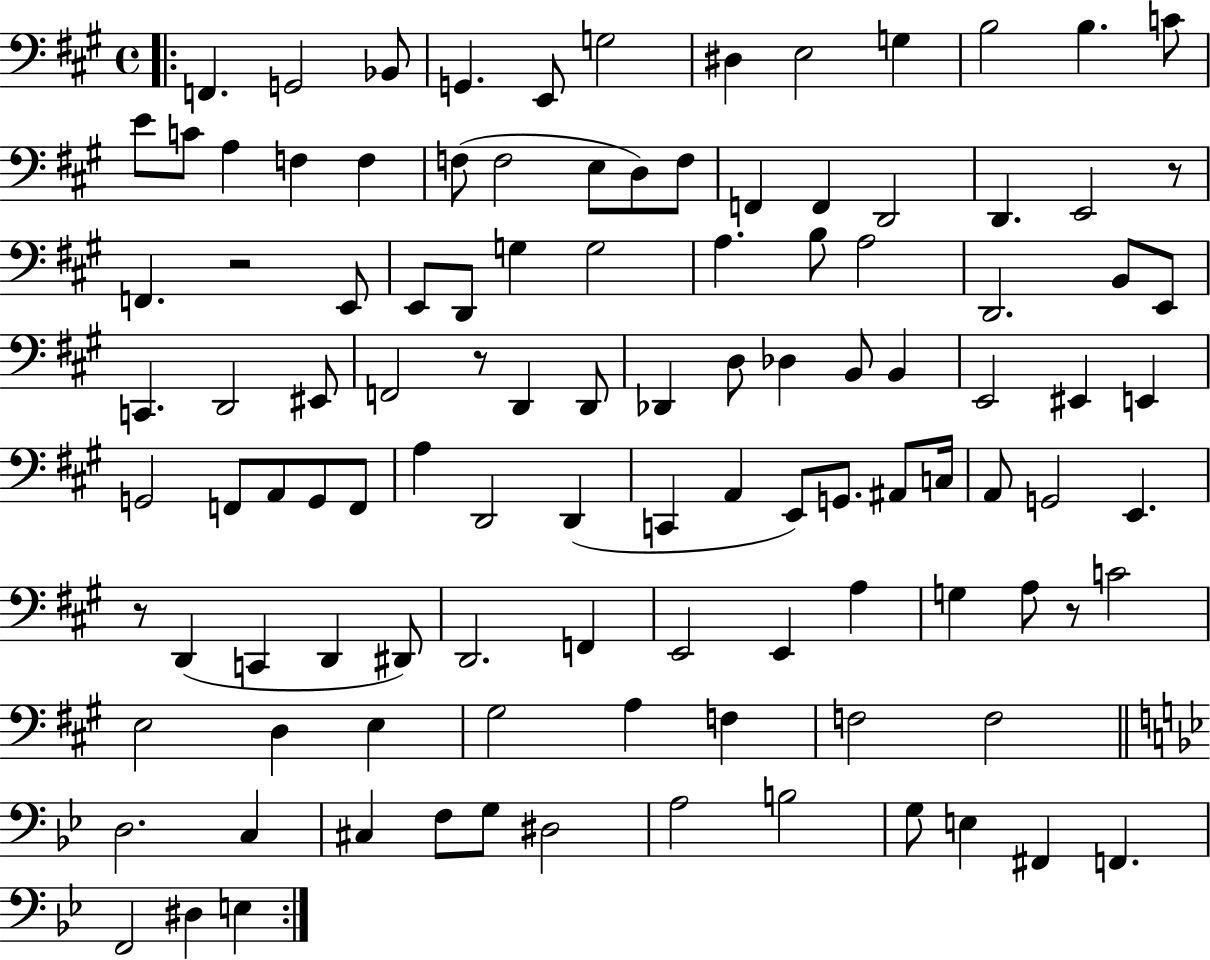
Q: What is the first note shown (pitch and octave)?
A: F2